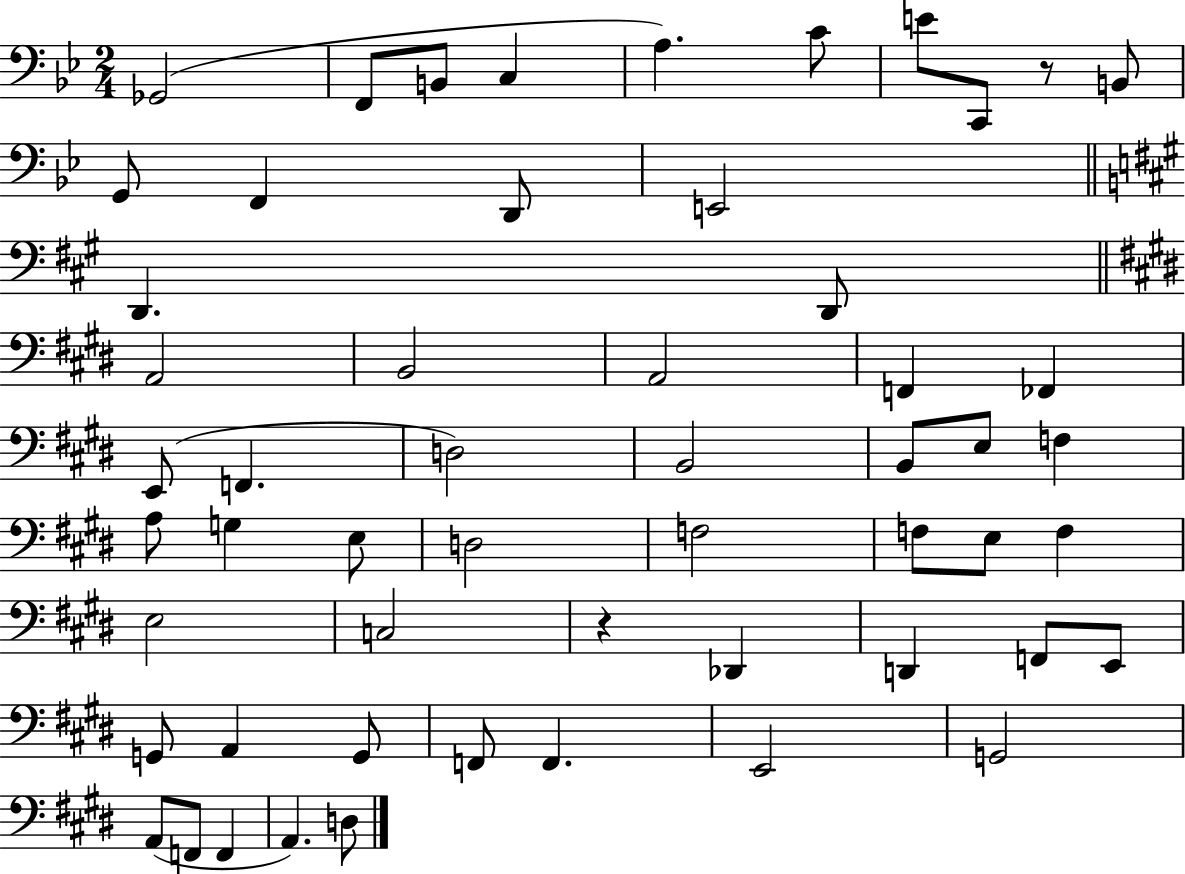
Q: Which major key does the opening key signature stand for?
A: Bb major